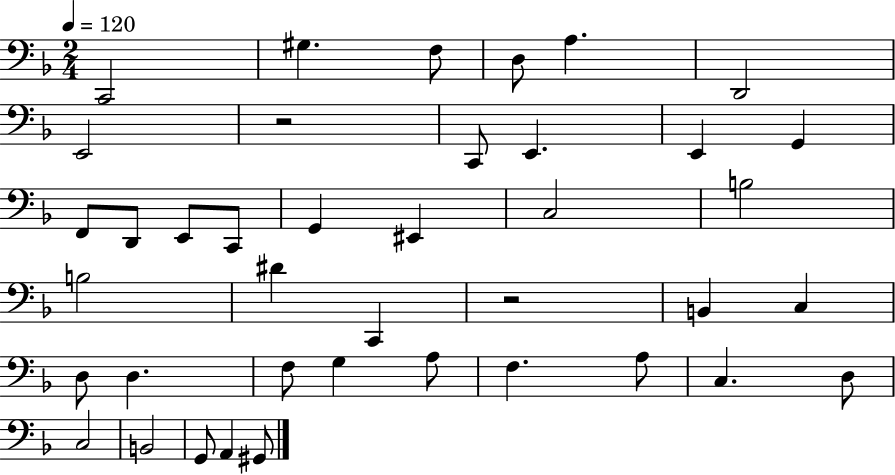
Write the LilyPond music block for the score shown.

{
  \clef bass
  \numericTimeSignature
  \time 2/4
  \key f \major
  \tempo 4 = 120
  c,2 | gis4. f8 | d8 a4. | d,2 | \break e,2 | r2 | c,8 e,4. | e,4 g,4 | \break f,8 d,8 e,8 c,8 | g,4 eis,4 | c2 | b2 | \break b2 | dis'4 c,4 | r2 | b,4 c4 | \break d8 d4. | f8 g4 a8 | f4. a8 | c4. d8 | \break c2 | b,2 | g,8 a,4 gis,8 | \bar "|."
}